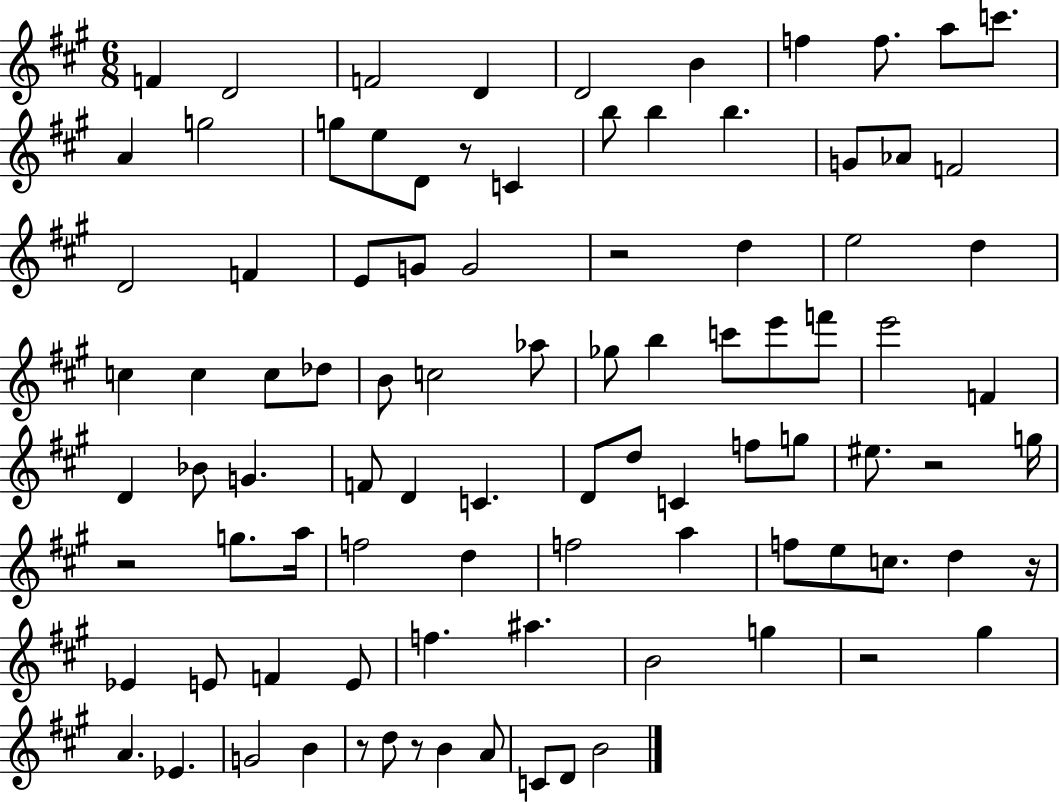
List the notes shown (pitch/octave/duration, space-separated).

F4/q D4/h F4/h D4/q D4/h B4/q F5/q F5/e. A5/e C6/e. A4/q G5/h G5/e E5/e D4/e R/e C4/q B5/e B5/q B5/q. G4/e Ab4/e F4/h D4/h F4/q E4/e G4/e G4/h R/h D5/q E5/h D5/q C5/q C5/q C5/e Db5/e B4/e C5/h Ab5/e Gb5/e B5/q C6/e E6/e F6/e E6/h F4/q D4/q Bb4/e G4/q. F4/e D4/q C4/q. D4/e D5/e C4/q F5/e G5/e E#5/e. R/h G5/s R/h G5/e. A5/s F5/h D5/q F5/h A5/q F5/e E5/e C5/e. D5/q R/s Eb4/q E4/e F4/q E4/e F5/q. A#5/q. B4/h G5/q R/h G#5/q A4/q. Eb4/q. G4/h B4/q R/e D5/e R/e B4/q A4/e C4/e D4/e B4/h